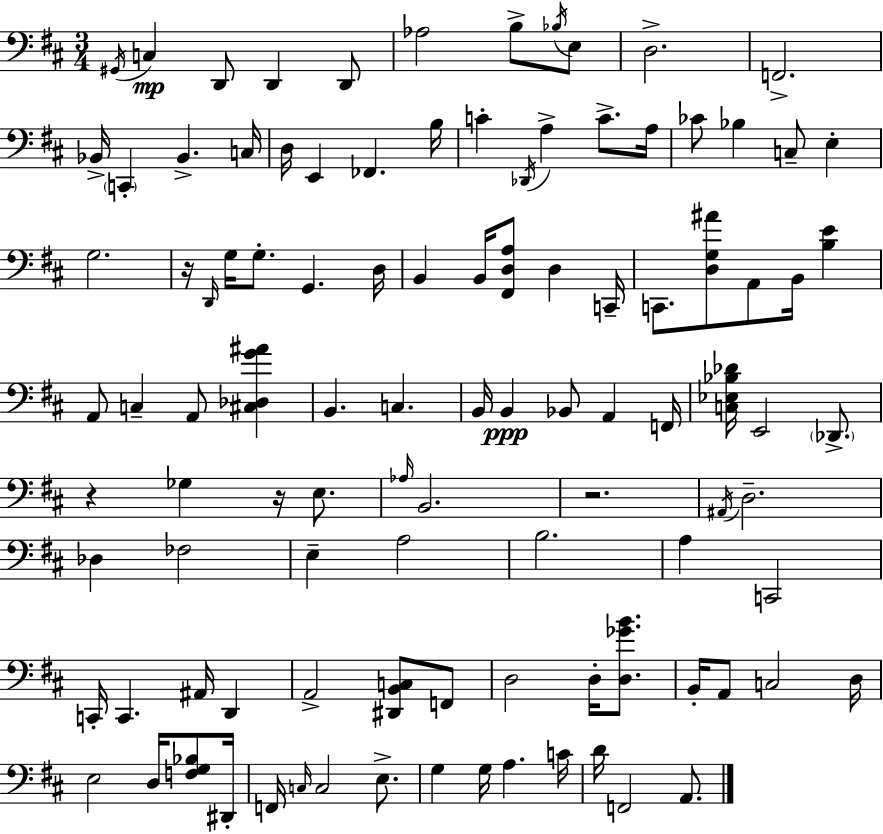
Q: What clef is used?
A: bass